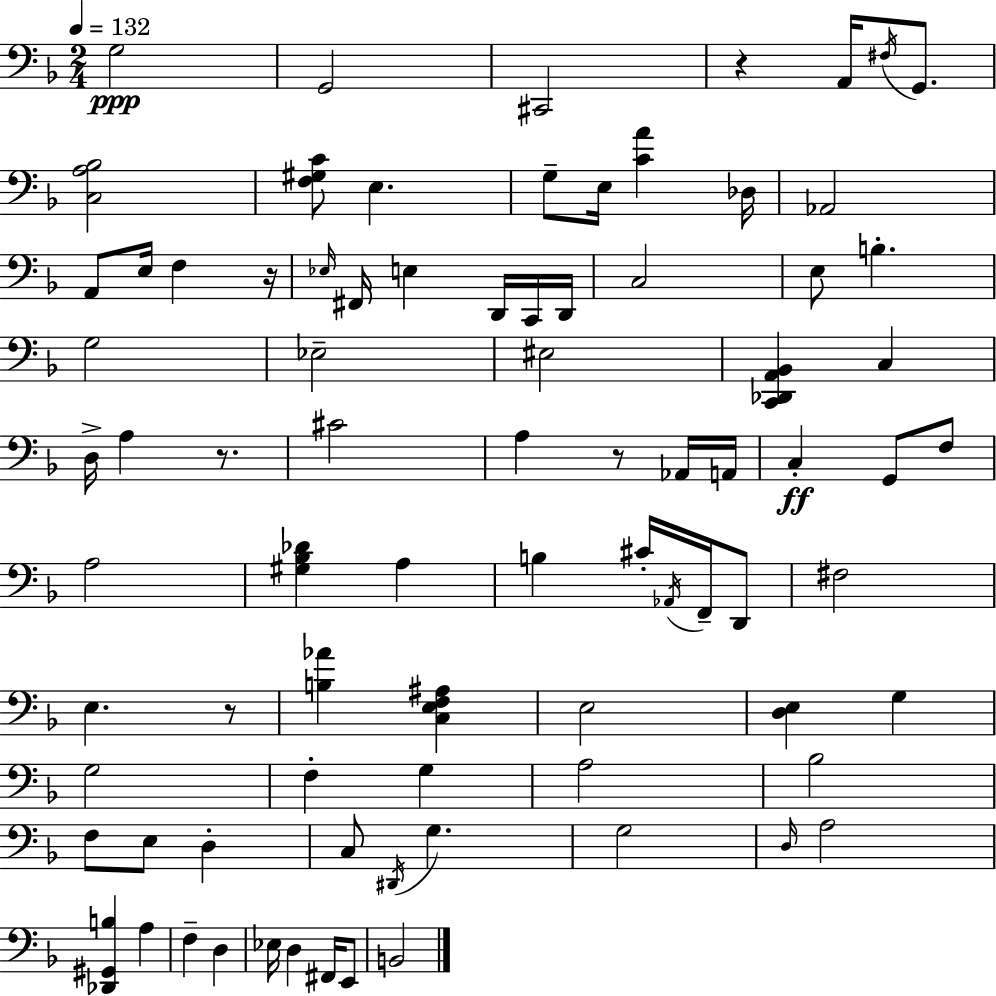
G3/h G2/h C#2/h R/q A2/s {F#3/s} G2/e. [C3,A3,Bb3]/h [F3,G#3,C4]/e E3/q. G3/e E3/s [C4,A4]/q Db3/s Ab2/h A2/e E3/s F3/q R/s {Eb3/s} F#2/s E3/q D2/s C2/s D2/s C3/h E3/e B3/q. G3/h Eb3/h E#3/h [C2,Db2,A2,Bb2]/q C3/q D3/s A3/q R/e. C#4/h A3/q R/e Ab2/s A2/s C3/q G2/e F3/e A3/h [G#3,Bb3,Db4]/q A3/q B3/q C#4/s {Ab2/s} F2/s D2/e F#3/h E3/q. R/e [B3,Ab4]/q [C3,E3,F3,A#3]/q E3/h [D3,E3]/q G3/q G3/h F3/q G3/q A3/h Bb3/h F3/e E3/e D3/q C3/e {D#2/s} G3/q. G3/h {D3/s} A3/h [Db2,G#2,B3]/q A3/q F3/q D3/q Eb3/s D3/q F#2/s E2/e B2/h